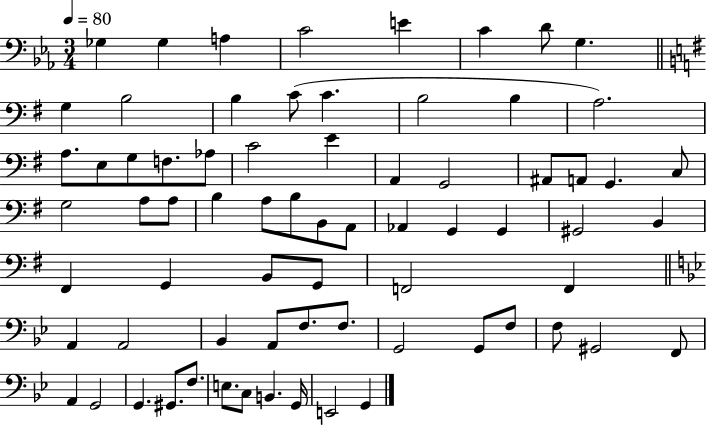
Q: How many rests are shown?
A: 0